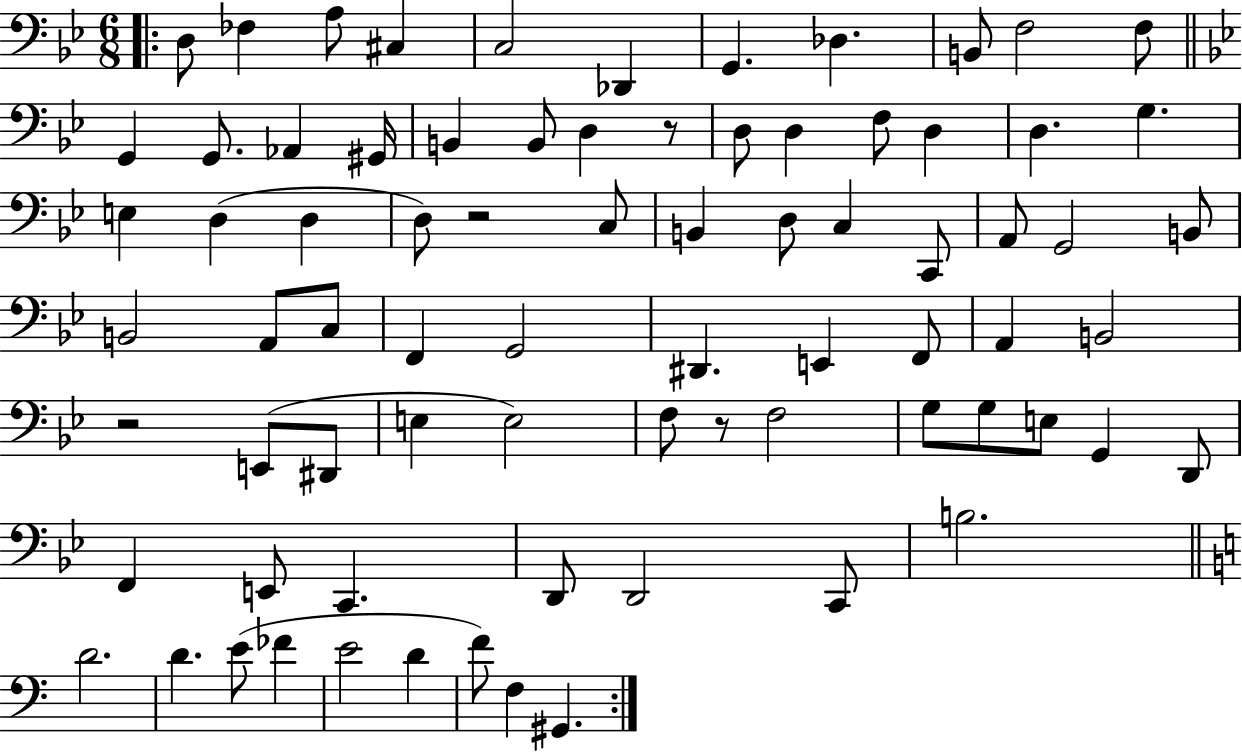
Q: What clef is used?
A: bass